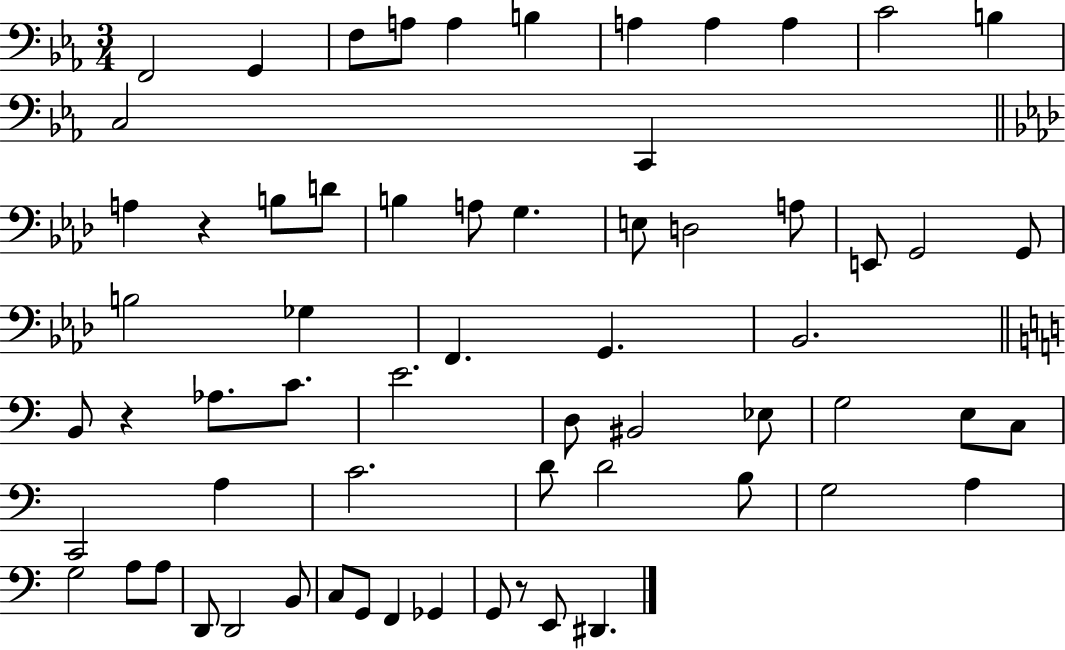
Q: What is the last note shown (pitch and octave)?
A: D#2